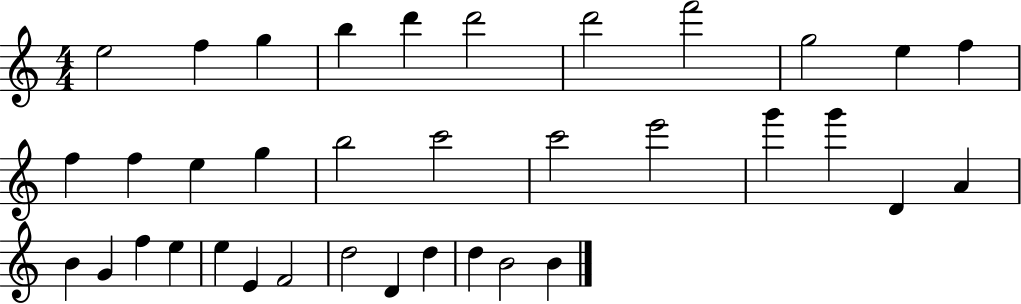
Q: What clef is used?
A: treble